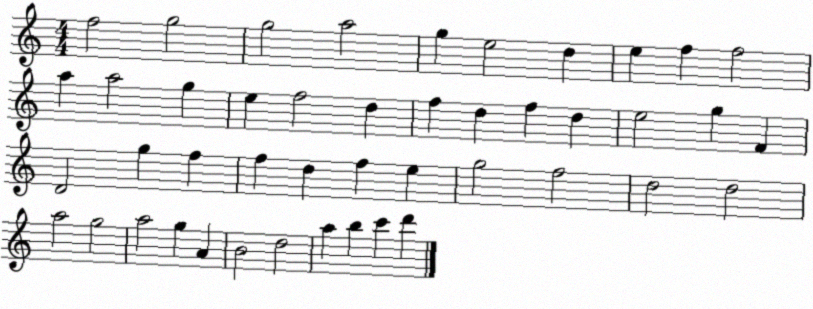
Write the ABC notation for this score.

X:1
T:
M:4/4
L:1/8
K:C
f4 g4 | g4 a4 | g2 e4 d2 | e2 f2 f4 |
a2 a4 g2 | e2 f4 d2 | f2 d2 f2 d2 | e4 g2 F2 |
D4 g2 f2 | f2 d2 f2 e2 | g4 f4 | d4 d4 |
a4 g4 | a4 g2 A2 | B4 d4 | a2 b2 c'2 d'2 |]